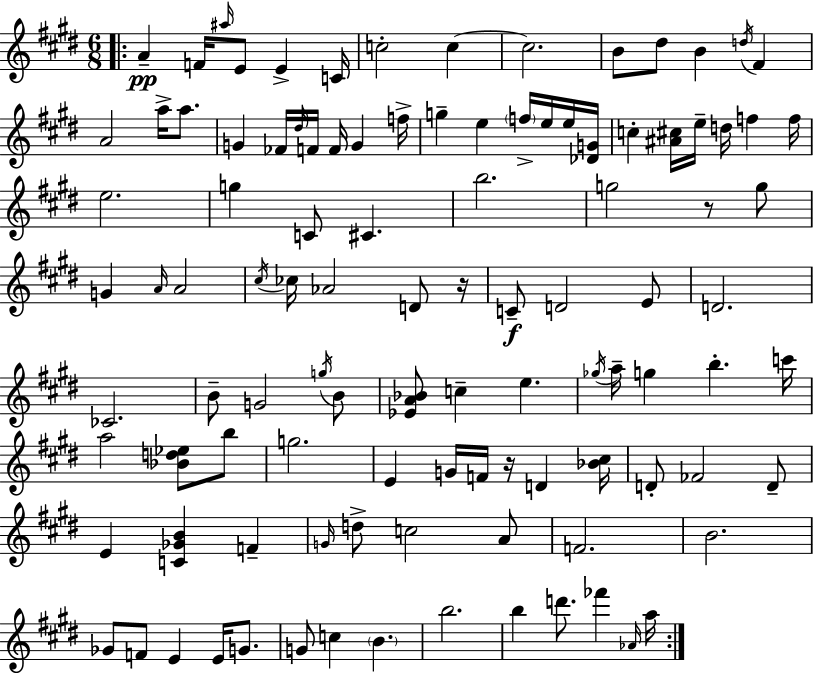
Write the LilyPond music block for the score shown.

{
  \clef treble
  \numericTimeSignature
  \time 6/8
  \key e \major
  \repeat volta 2 { \bar ".|:" a'4--\pp f'16 \grace { ais''16 } e'8 e'4-> c'16 | c''2-. c''4~ | c''2. | b'8 dis''8 b'4 \acciaccatura { d''16 } fis'4 | \break a'2 a''16-> a''8. | g'4 fes'16 \grace { dis''16 } f'16 f'16 g'4 f''16-> | g''4-- e''4 \parenthesize f''16-> e''16 e''16 <des' g'>16 | c''4-. <ais' cis''>16 e''16-- d''16 f''4 f''16 | \break e''2. | g''4 c'8 cis'4. | b''2. | g''2 r8 g''8 | \break g'4 \grace { a'16 } a'2 | \acciaccatura { cis''16 } ces''16 aes'2 d'8 r16 | c'8--\f d'2 e'8 | d'2. | \break ces'2. | b'8-- g'2 \acciaccatura { g''16 } b'8 | <ees' a' bes'>8 c''4-- e''4. | \acciaccatura { ges''16 } a''16-- g''4 b''4.-. c'''16 | \break a''2 <bes' d'' ees''>8 b''8 | g''2. | e'4 g'16 f'16 r16 d'4 <bes' cis''>16 | d'8-. fes'2 d'8-- | \break e'4 <c' ges' b'>4 f'4-- | \grace { g'16 } d''8-> c''2 a'8 | f'2. | b'2. | \break ges'8 f'8 e'4 e'16 g'8. | g'8 c''4 \parenthesize b'4. | b''2. | b''4 d'''8. fes'''4 \grace { aes'16 } a''16 | \break }
}